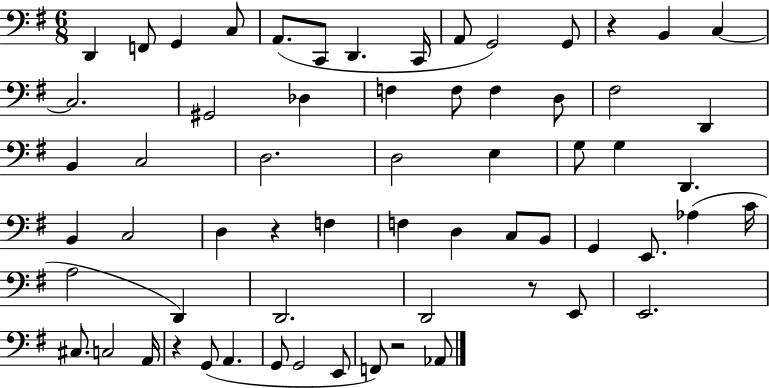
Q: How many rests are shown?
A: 5